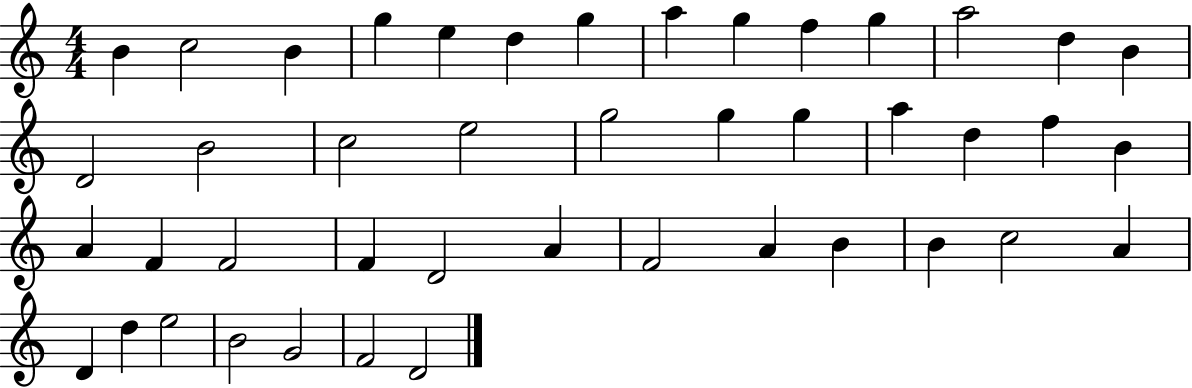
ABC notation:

X:1
T:
M:4/4
L:1/8
K:C
B2 c4 B2 | g2 e2 d2 g2 | a2 g2 f2 g2 | a4 d2 B2 |
D4 B4 | c4 e4 | g4 g2 g2 | a2 d2 f2 B2 |
A2 F2 F4 | F2 D4 A2 | F4 A2 B2 | B2 c4 A2 |
D2 d2 e4 | B4 G4 | F4 D4 |]